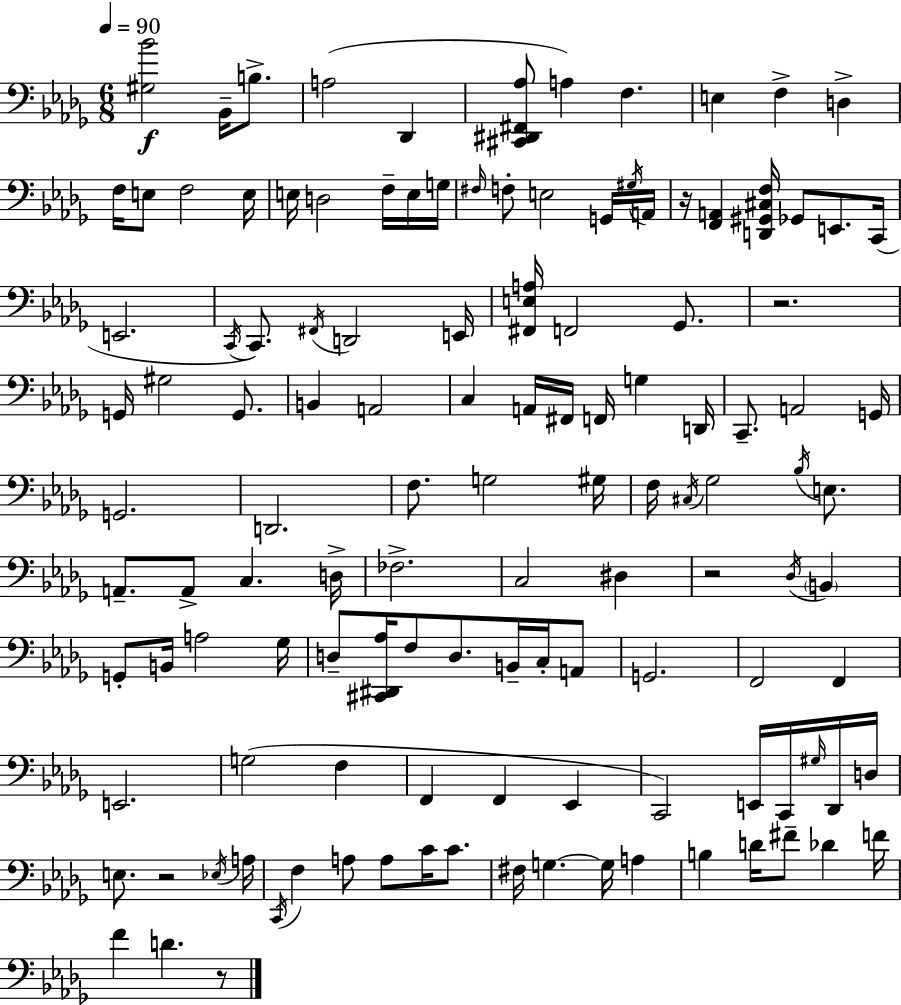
X:1
T:
M:6/8
L:1/8
Q:1/4=90
K:Bbm clef=bass
!f![^G,B]4 !tenuto!B,,/2 !accent!=B,3/2 | (=A,4 D,,2 | [^C,,^D,,^F,,A,] =A,2) =F,3 | =E,2 !accent!F,2 !accent!=D,2 |
F,/2 =E, F,4 =E,/2 | =E,/2 =D,4 !tenuto!F,/2 =E,/2 =G,/2 | {^F,/2} .=F, =E,4 =G,,/2 {/^G,/2} =A,,/2 | z/2 [F,,=A,,]2 [=D,,^G,,^C,F,]/2 _G,, =E,,3/2 (=C,,/2 |
=E,,6 | {/C,,/2} C,,3/2) {/^F,,/2} =D,,4 =E,,/2 | [^F,,=E,=A,]/2 =F,,4 G,,3/2 | z6 |
=G,,/2 ^G,4 =G,,3/2 | =B,,2 =A,,4 | C,2 =A,,/2 ^F,,/2 =F,,/2 =G,2 =D,,/2 | !tenuto!C,,3/2 =A,,4 =G,,/2 |
=G,,6 | =D,,6 | F,3/2 =G,4 ^G,/2 | F,/2 {/^C,/2} G,4 {/B,/2} =E,3/2 |
!tenuto!=A,,3/2 !accent!=A,, C,3 !accent!=D,/2 | !accent!_F,6 | C,4 ^D,2 | z4 {/D,/2} =B,,2 |
.=G,, =B,,/2 =A,4 _G,/2 | !tenuto!=D, [^C,,^D,,A,]/2 F, =D,3/2 !tenuto!=B,,/2 .=C,/2 =A,, | =G,,6 | F,,4 F,,2 |
=E,,6 | (=G,4 F,2 | F,,2 F,,2 E,,2 | C,,4) =E,,/2 C,,/2 {^G,/2} D,,/2 =D,/2 |
=E,3/2 z4 {/_E,/2} =A,/2 | {/C,,/2} F,2 =A, =A, C/2 C3/2 | ^F,/2 =G,3- =G,/2 =A,2 | =B,2 =D/2 !tenuto!^F _D2 =F/2 |
F2 =D3 z |]